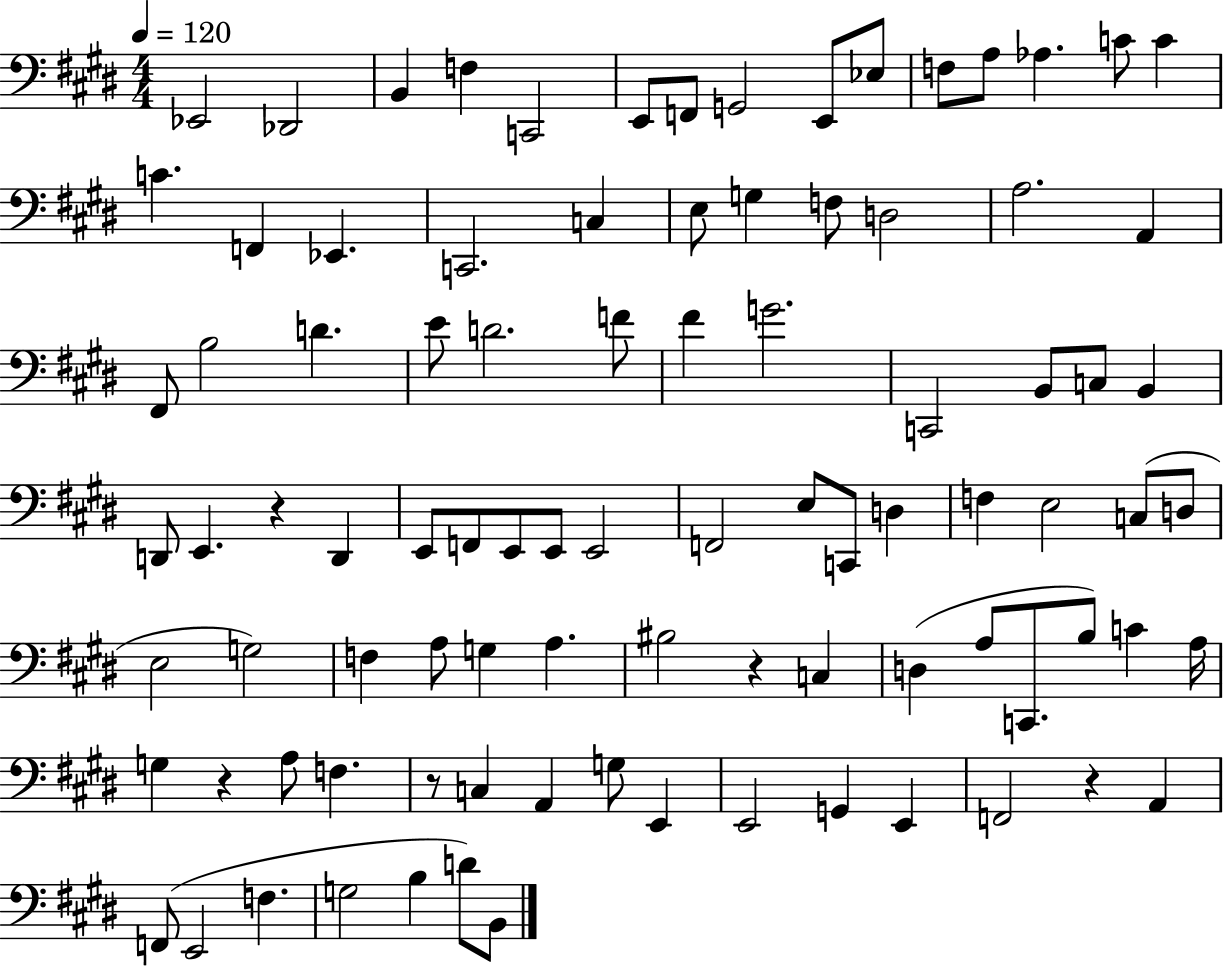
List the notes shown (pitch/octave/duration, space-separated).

Eb2/h Db2/h B2/q F3/q C2/h E2/e F2/e G2/h E2/e Eb3/e F3/e A3/e Ab3/q. C4/e C4/q C4/q. F2/q Eb2/q. C2/h. C3/q E3/e G3/q F3/e D3/h A3/h. A2/q F#2/e B3/h D4/q. E4/e D4/h. F4/e F#4/q G4/h. C2/h B2/e C3/e B2/q D2/e E2/q. R/q D2/q E2/e F2/e E2/e E2/e E2/h F2/h E3/e C2/e D3/q F3/q E3/h C3/e D3/e E3/h G3/h F3/q A3/e G3/q A3/q. B#3/h R/q C3/q D3/q A3/e C2/e. B3/e C4/q A3/s G3/q R/q A3/e F3/q. R/e C3/q A2/q G3/e E2/q E2/h G2/q E2/q F2/h R/q A2/q F2/e E2/h F3/q. G3/h B3/q D4/e B2/e